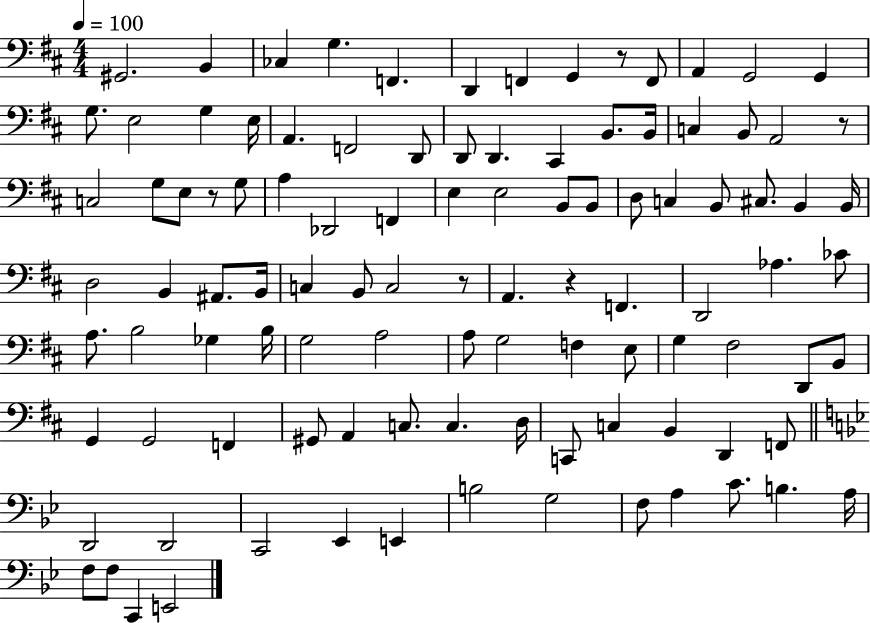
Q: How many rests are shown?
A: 5